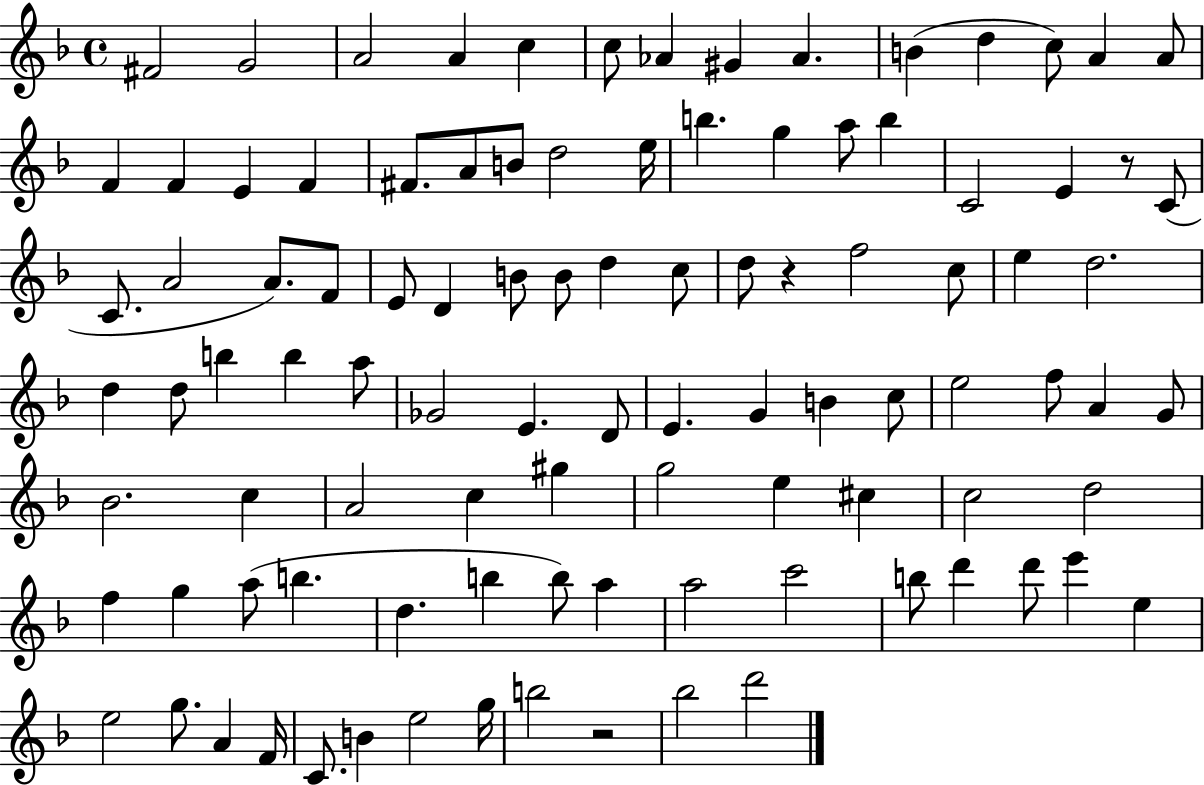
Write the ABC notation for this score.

X:1
T:
M:C
L:1/8
K:F
^F4 G4 | A4 A2 c2 | c _A2 ^G2 _A3 | (=B2 d2 c) A2 A |
F2 F2 E2 F2 | ^F3/2 A =B d4 e/2 | =b3 g2 a =b2 | C4 E2 z (C |
C3/2 A4 A3/2) F | E D2 =B =B d2 c | d z2 f4 c | e2 d6 |
d2 d =b2 =b2 a | _G4 E3 D | E3 G2 =B2 c | e4 f A2 G |
B6 c2 | A4 c2 ^g2 | g4 e2 ^c2 | c4 d4 |
f2 g2 (a =b3 | d3 =b2 =b) a2 | a4 c'4 | =b d'2 d' e'2 e2 |
e4 g3/2 A2 F/2 | C3/2 =B2 e4 g/2 | =b4 z4 | b4 d'4 |]